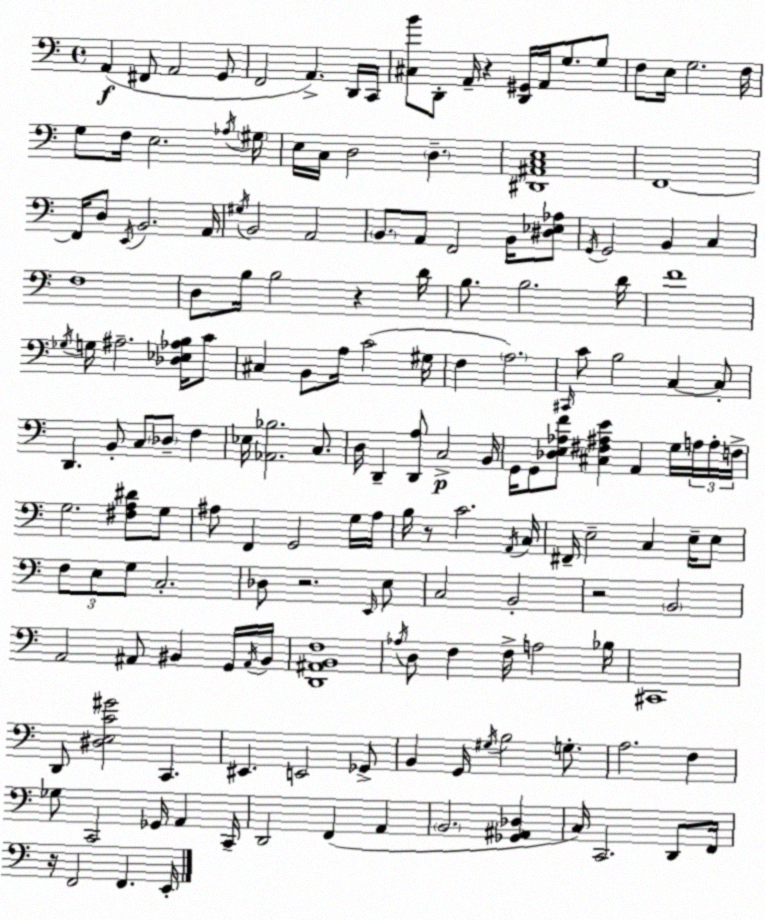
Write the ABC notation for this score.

X:1
T:
M:C
L:1/8
K:C clef=bass
(!f!A,,2 ^F,, A,,4 G,, | F,,4 !accent!A,,3) D,,/2 C,,/2 | [^C,B] .D,, !tenuto!A,,/2 z2 [D,,^G,,]/2 A,,/2 =G,3/2 =G, | F, E,/2 G,6 F,/2 |
G, F,/2 E,6 {/_A,/2} ^G,/2 | E,/2 C,/2 D,4 !tenuto!D,3 | [^D,,^A,,C,E,]8 | F,,8- |
F,,/2 D, {/E,,/2} B,,6 A,,/2 | {/^G,/2} B,,4 A,,4 | B,,3/2 A,, F,,4 B,,/2 [^D,_E,_A,] | {/G,,/2} G,,4 B,,2 C,2 |
F,8 | D, B,/2 B,4 z2 D/2 | B,3/2 B,6 D/2 | F8 |
{/_G,/2} =G,/2 !tenuto!^A,6 [_D,_E,_A,B,]/2 C | ^C,2 B,, A,/2 (=C4 ^G,/2 | F,2 A,6) | {^C,,/2} =C B,4 =C,2- .=C, |
D,,3 .B,, C, !tenuto!_D, F,2 | _E,/2 [_A,,_B,]6 C,3/2 | D,/2 !tenuto!D,,2 [D,,A,] !p!!accent!C,4 B,,/2 | G,,/2 G,, [_D,E,_A,F] [^C,^F,^A,E]2 =A,,2 G,/2 (3=A,/2 .=A,/2 !accent!=F,/2 |
G,6 [^F,A,^D] G, | ^A, F,,2 G,,4 G,/2 ^A,/2 | B,/2 z C6 {/A,,/2} C,/2 | !tenuto!^F,,/2 !tenuto!E,4 C,2 !tenuto!E,/2 E, |
(3F, E, G, .C,6 | _D, z6 {E,,/2} E, | C,4 .B,,4 | z4 B,,4 |
A,,4 ^A,, ^B,,2 G,,/2 {/^A,,/2} ^B,,/2 | [D,,^A,,B,,F,]8 | {/_A,/2} D, F,2 !accent!F,/2 =A,4 _B,/2 | ^C,,8 |
D,, [^D,E,C^G]4 C,,3 | ^E,,3 =E,,4 !accent!_G,, | B,,2 G,,/2 {/^G,/2} B,4 .=G,3/2 | A,6 F,2 |
_G, C,,4 _G,,/2 A,,2 !tenuto!C,,/2 | D,,4 (F,,2 A,,2 | B,,6 [_G,,^A,,_D,]2 | C,/2) C,,6 D,, F,,/2 |
z/2 F,,4 F,,3 .E,,/2 |]